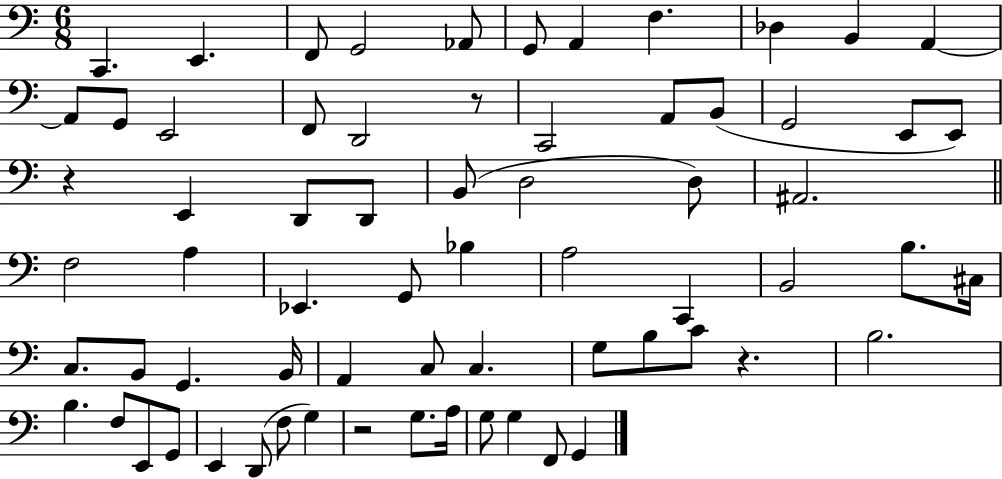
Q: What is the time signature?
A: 6/8